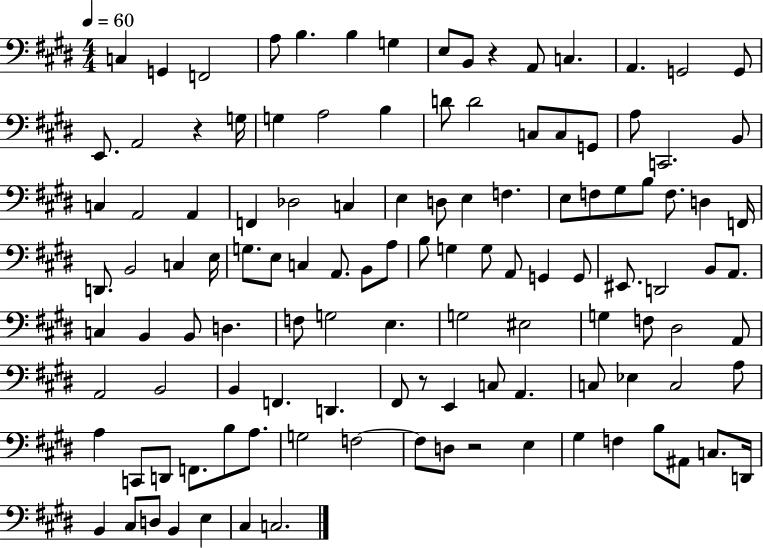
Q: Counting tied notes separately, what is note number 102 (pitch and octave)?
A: E3